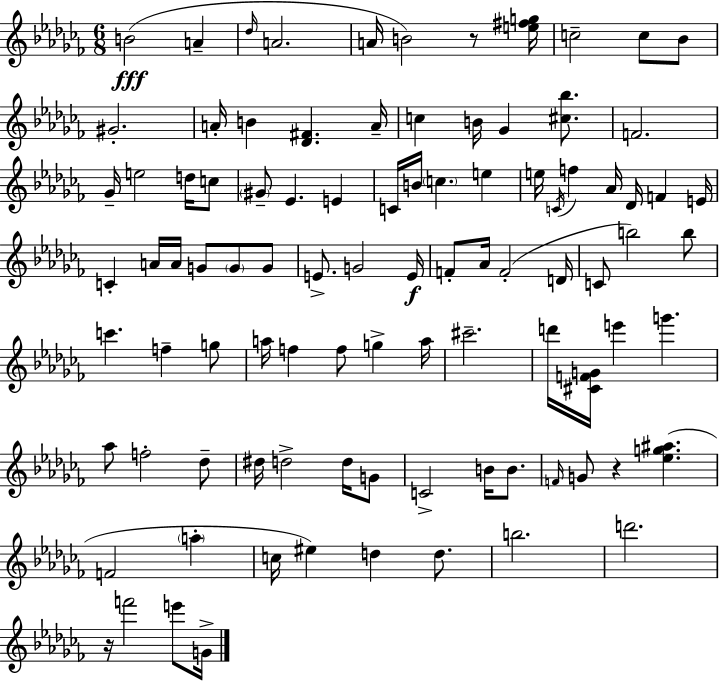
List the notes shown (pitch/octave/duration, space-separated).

B4/h A4/q {Db5/s} A4/h. A4/s B4/h R/e [E5,F#5,G5]/s C5/h C5/e Bb4/e G#4/h. A4/s B4/q [Db4,F#4]/q. A4/s C5/q B4/s Gb4/q [C#5,Bb5]/e. F4/h. Gb4/s E5/h D5/s C5/e G#4/e Eb4/q. E4/q C4/s B4/s C5/q. E5/q E5/s {C4/s} F5/q Ab4/s Db4/s F4/q E4/s C4/q A4/s A4/s G4/e G4/e G4/e E4/e. G4/h E4/s F4/e Ab4/s F4/h D4/s C4/e B5/h B5/e C6/q. F5/q G5/e A5/s F5/q F5/e G5/q A5/s C#6/h. D6/s [C#4,F4,G4]/s E6/q G6/q. Ab5/e F5/h Db5/e D#5/s D5/h D5/s G4/e C4/h B4/s B4/e. {F4/s} G4/e R/q [Eb5,G5,A#5]/q. F4/h A5/q C5/s E#5/q D5/q D5/e. B5/h. D6/h. R/s F6/h E6/e G4/s